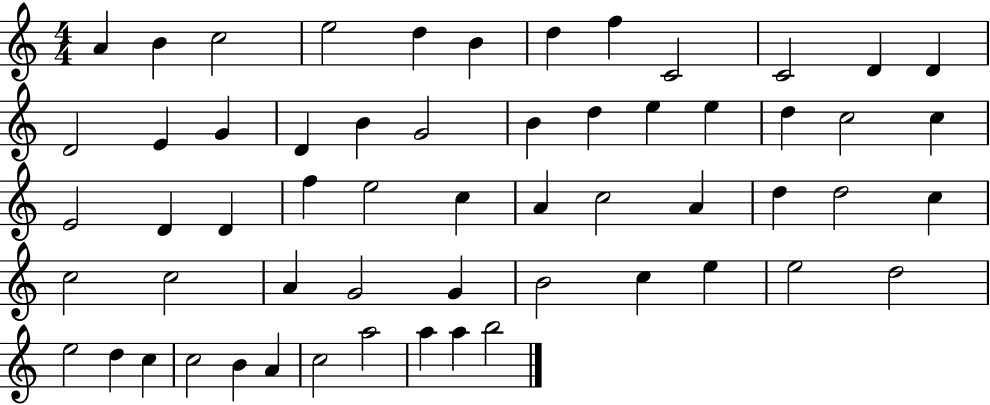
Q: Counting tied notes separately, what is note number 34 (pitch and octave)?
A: A4